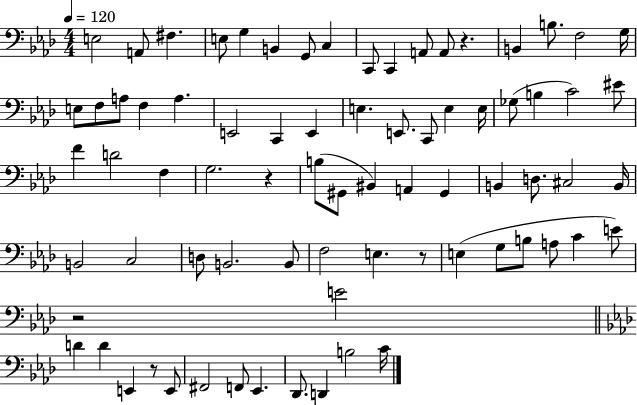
{
  \clef bass
  \numericTimeSignature
  \time 4/4
  \key aes \major
  \tempo 4 = 120
  e2 a,8 fis4. | e8 g4 b,4 g,8 c4 | c,8 c,4 a,8 a,8 r4. | b,4 b8. f2 g16 | \break e8 f8 a8 f4 a4. | e,2 c,4 e,4 | e4. e,8. c,8 e4 e16 | ges8( b4 c'2) eis'8 | \break f'4 d'2 f4 | g2. r4 | b8( gis,8 bis,4) a,4 gis,4 | b,4 d8. cis2 b,16 | \break b,2 c2 | d8 b,2. b,8 | f2 e4. r8 | e4( g8 b8 a8 c'4 e'8) | \break r2 e'2 | \bar "||" \break \key aes \major d'4 d'4 e,4 r8 e,8 | fis,2 f,8 ees,4. | des,8. d,4 b2 c'16 | \bar "|."
}